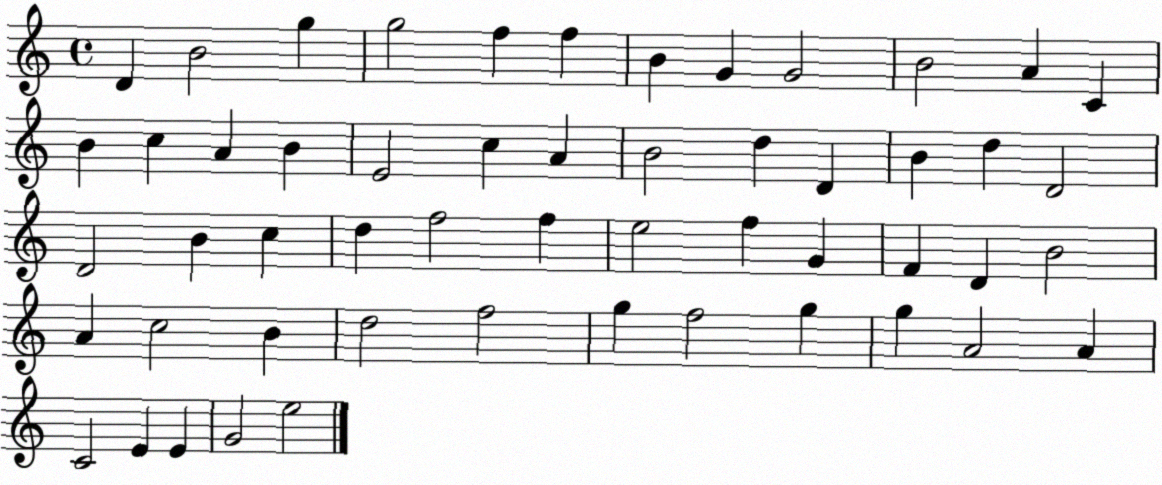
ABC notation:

X:1
T:
M:C
L:1/8
K:C
D2 B4 g2 | g4 f2 f2 | B2 G2 G4 | B4 A2 C2 |
B2 c2 A2 B2 | E4 c2 A2 | B4 d2 D2 | B2 d2 D4 |
D4 B2 c2 | d2 f4 f2 | e4 f2 G2 | F2 D2 B4 |
A2 c4 B2 | d4 f4 | g2 f4 g2 | g2 A4 A2 |
C4 E2 E2 | G4 e4 |]